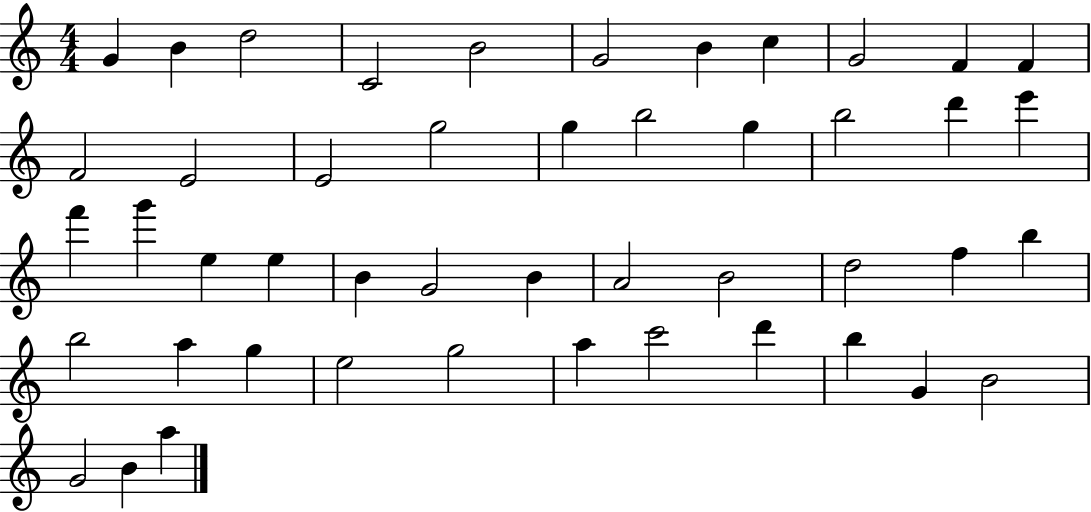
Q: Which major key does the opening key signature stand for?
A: C major